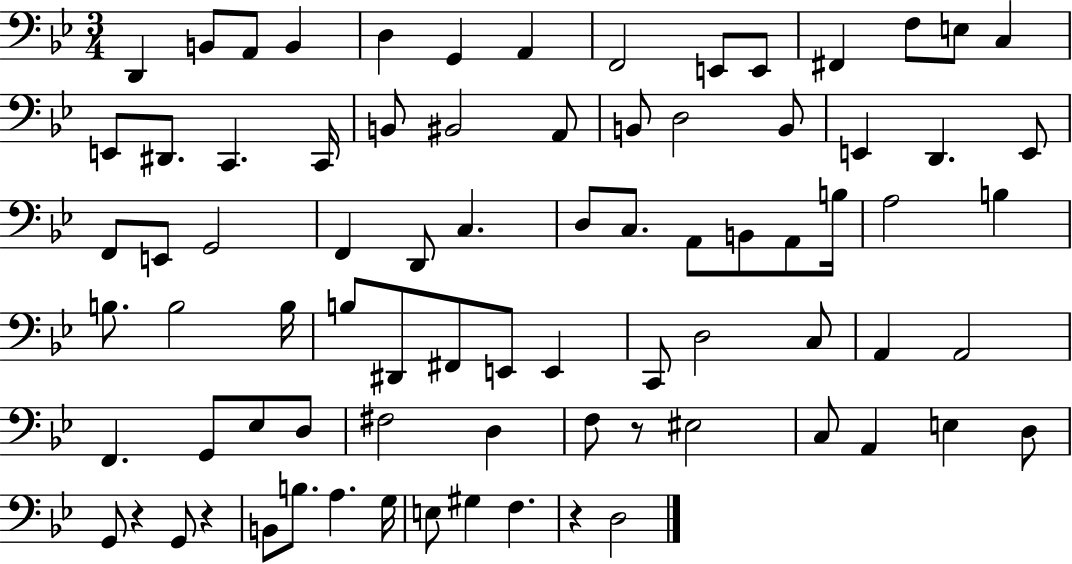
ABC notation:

X:1
T:
M:3/4
L:1/8
K:Bb clef=bass
D,,2 =B,, A,, =B,,2 | D,2 G,,2 A,,2 | F,,4 =E,, =E,, | ^F,,2 =F, =E, C,2 |
=E,, ^D,,3/2 C,,3 C,,/2 | =B,, ^B,,4 A,, | =B,, D,4 =B,, | =E,,2 D,,3 =E,, |
F,, =E,, G,,4 | F,,2 D,, C,3 | D, C,3/2 A,, =B,, A,, =B,/2 | A,4 =B,2 |
=B,3/2 =B,4 =B,/2 | =B, ^D,, ^F,, =E,, =E,,2 | C,, D,4 C, | A,,2 A,,4 |
F,,3 G,, E, D, | ^F,4 D,2 | F, z ^E,4 | C, A,,2 =E,2 D, |
G,, z2 G,, z2 | =B,, =B,3/2 A,3 G,/2 | =E, ^G,2 F,3 | z2 D,4 |]